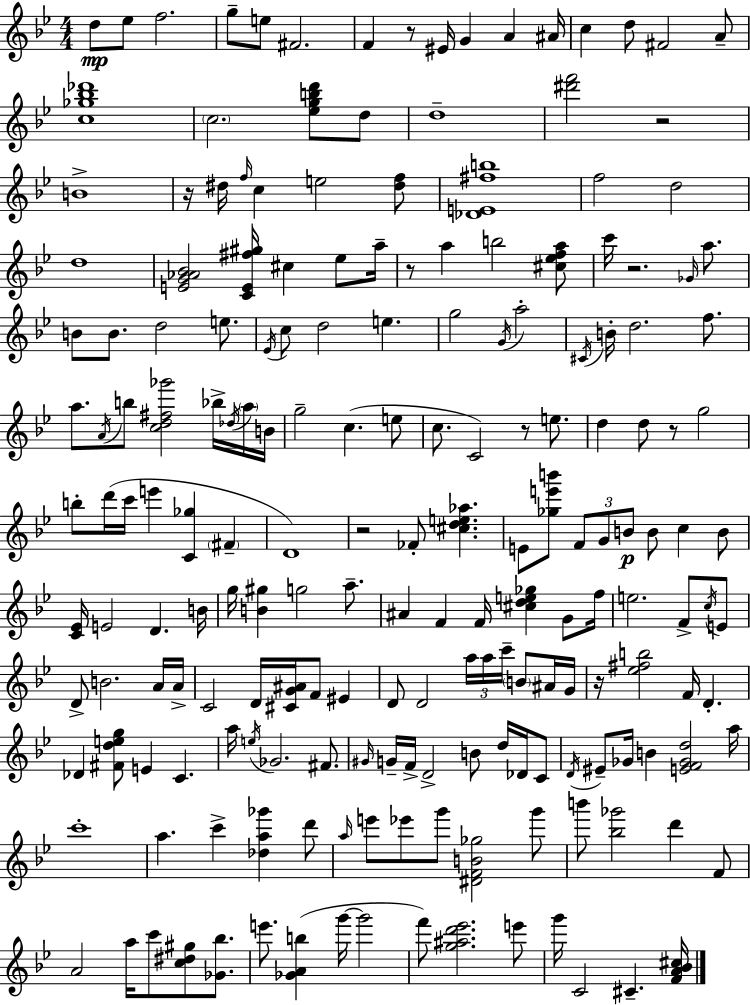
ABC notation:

X:1
T:
M:4/4
L:1/8
K:Gm
!mp!d e f6 | !tenuto!g =e ^F6 | F2 z ^E/2 G2 A2 ^A/2 | c2 d ^F4 !tenuto!A |
[c_gb_d']8 | c6 [eg=bd'] d | !tenuto!d8 | [^d'f']4 z4 |
!accent!=B8 | z/2 ^d/2 {f/2} c2 =e4 [^df] | [_D=E^f=b]8 | f4 d4 |
d8 | [=EG_AB]4 [C=E^f^g]/2 ^c2 _e !tenuto!=a/2 | z a2 =b4 [^cefa] | c'/2 z6 {_G/2} a3/2 |
=B =B3/2 d4 =e3/2 | {/E/2} c d4 =e3 | g4 {/G/2} .a4 | {/^C/2} .=B/2 d6 f3/2 |
a3/2 {/A/2} =b [cd^f_g']4 !accent!_b/2 {/_d/2} a/2 =B/2 | !tenuto!g4 (c3 =e | c3/2 C4) z =e3/2 | d2 d z g4 |
.=b (d'/2 c'/2 =e'2 [C_g]2 !tenuto!^F2 | D8) | z4 ._F [^cd=e_a]3 | =E [_g=e'=b'] (3F =G !p!=B =B c2 =B |
[CE]/2 =E4 D3 =B/2 | g/2 [=B^g]2 =g4 !tenuto!a3/2 | ^A2 F2 F/2 [^cd=e_g]2 =G f/2 | =e6 !accent!F {/c/2} =E |
!accent!D =B6 A/2 !accent!A/2 | C4 D/2 [^CG^A]/2 F ^E2 | D D4 (3a/2 a/2 !tenuto!c'/2 =B ^A/2 G/2 | z/2 [e^f=b]4 =F/2 .D3 |
_D2 [^F=d=eg] =E2 C3 | a/2 {/=e/2} _G6 ^F3/2 | {^G/2} !tenuto!=G/2 !accent!F/2 !accent!D4 =B d/2 _D/2 C | {/D/2} !tenuto!^E _G/2 =B2 [=EF_Gd]4 a/2 |
.c'8 | a3 !accent!c'2 [_da_g']2 =d' | {a/2} =e' _e' g' [^DF=B_g]4 =g' | =b' [_b_g']4 d'2 F |
A4 a/2 c' [c^d^g] [_Gb]3/2 | =e'3/2 ([_GA=b]2 =g'/2- =g'4 | f') [g^ad'e']6 =e' | g'/2 C4 !tenuto!^C3 [FAB^c]/2 |]